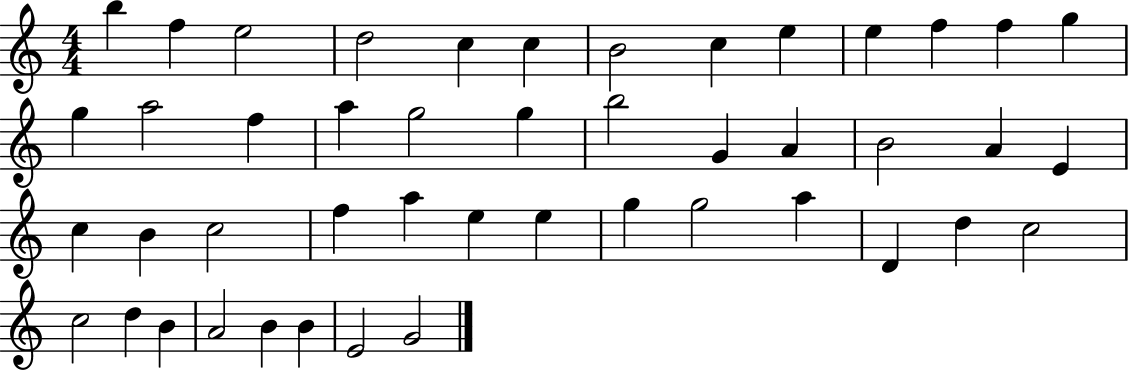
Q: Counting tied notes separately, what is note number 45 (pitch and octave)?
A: E4